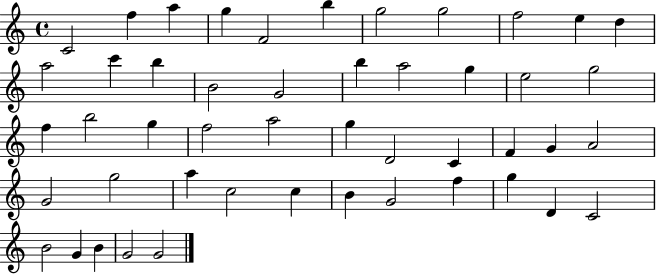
X:1
T:
M:C
L:1/8
K:C
C4 f2 a2 | g2 F4 b2 | g4 g4 | f4 e2 d2 |
a4 c'2 b2 | B4 G4 | b2 a4 g2 | e4 g4 |
f2 b4 g2 | f4 a4 | g2 D4 C2 | F2 G2 A4 |
G4 g4 | a2 c4 c2 | B2 G4 f2 | g2 D2 C4 |
B4 G2 B2 | G4 G4 |]